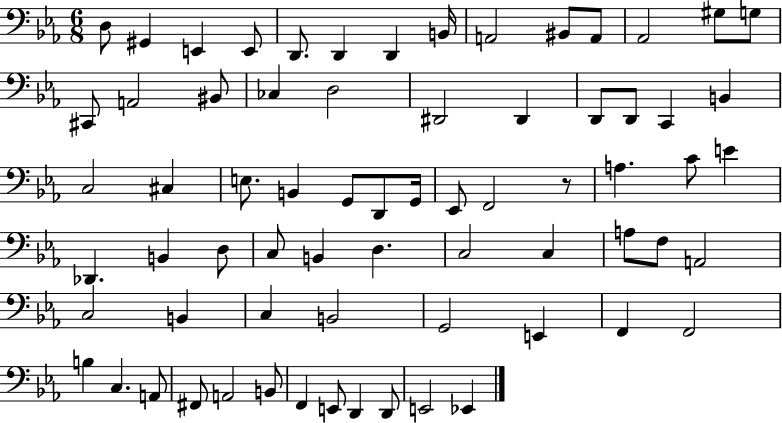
{
  \clef bass
  \numericTimeSignature
  \time 6/8
  \key ees \major
  d8 gis,4 e,4 e,8 | d,8. d,4 d,4 b,16 | a,2 bis,8 a,8 | aes,2 gis8 g8 | \break cis,8 a,2 bis,8 | ces4 d2 | dis,2 dis,4 | d,8 d,8 c,4 b,4 | \break c2 cis4 | e8. b,4 g,8 d,8 g,16 | ees,8 f,2 r8 | a4. c'8 e'4 | \break des,4. b,4 d8 | c8 b,4 d4. | c2 c4 | a8 f8 a,2 | \break c2 b,4 | c4 b,2 | g,2 e,4 | f,4 f,2 | \break b4 c4. a,8 | fis,8 a,2 b,8 | f,4 e,8 d,4 d,8 | e,2 ees,4 | \break \bar "|."
}